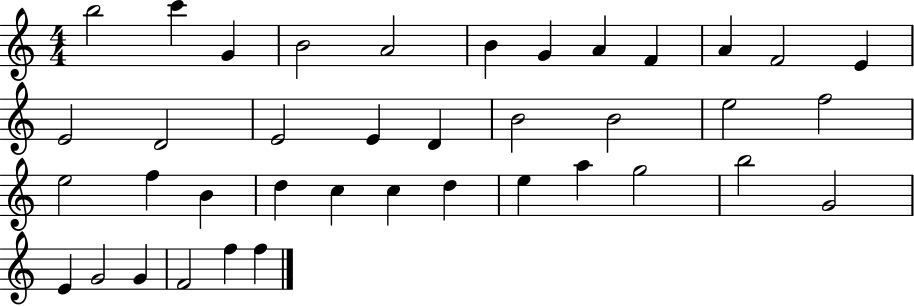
{
  \clef treble
  \numericTimeSignature
  \time 4/4
  \key c \major
  b''2 c'''4 g'4 | b'2 a'2 | b'4 g'4 a'4 f'4 | a'4 f'2 e'4 | \break e'2 d'2 | e'2 e'4 d'4 | b'2 b'2 | e''2 f''2 | \break e''2 f''4 b'4 | d''4 c''4 c''4 d''4 | e''4 a''4 g''2 | b''2 g'2 | \break e'4 g'2 g'4 | f'2 f''4 f''4 | \bar "|."
}